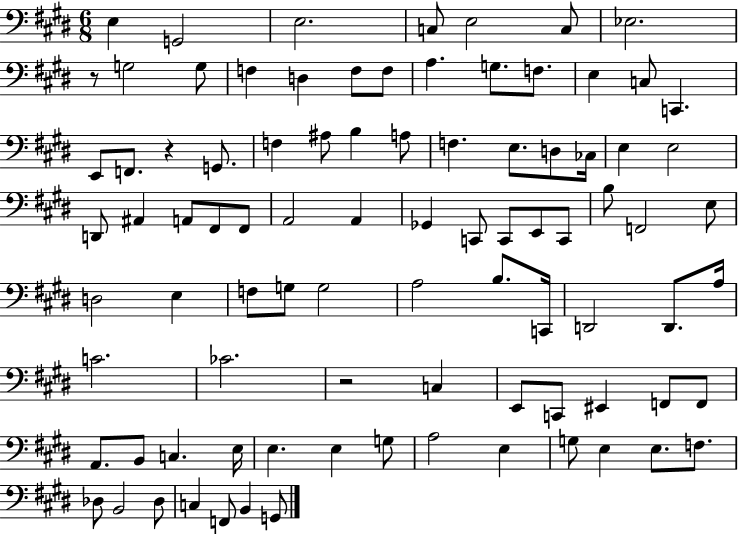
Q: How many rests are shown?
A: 3